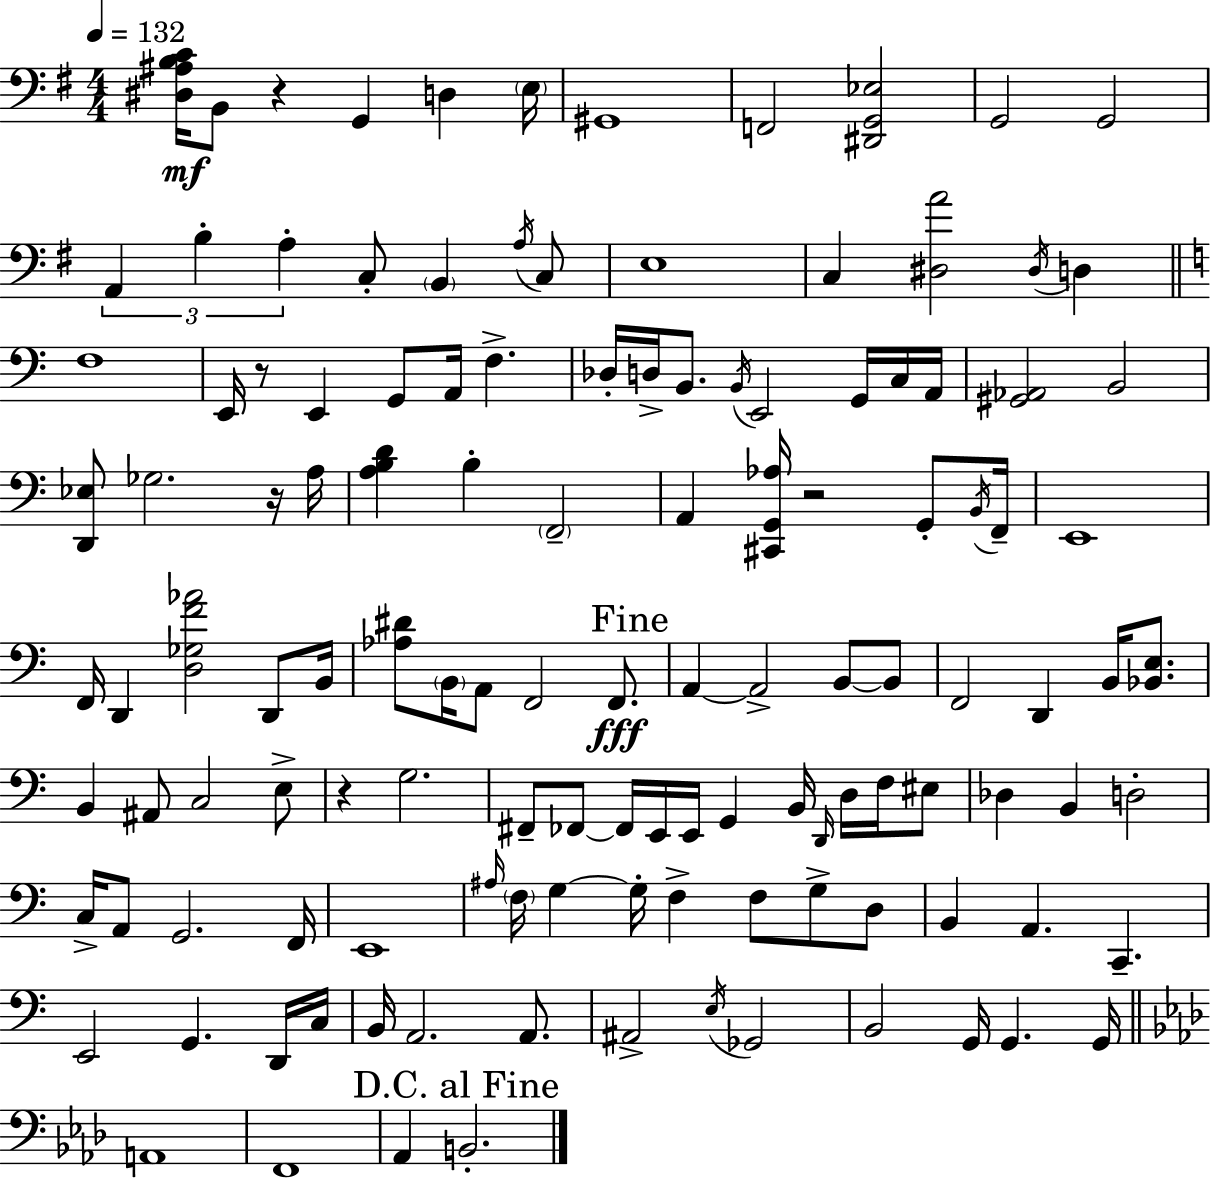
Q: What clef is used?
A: bass